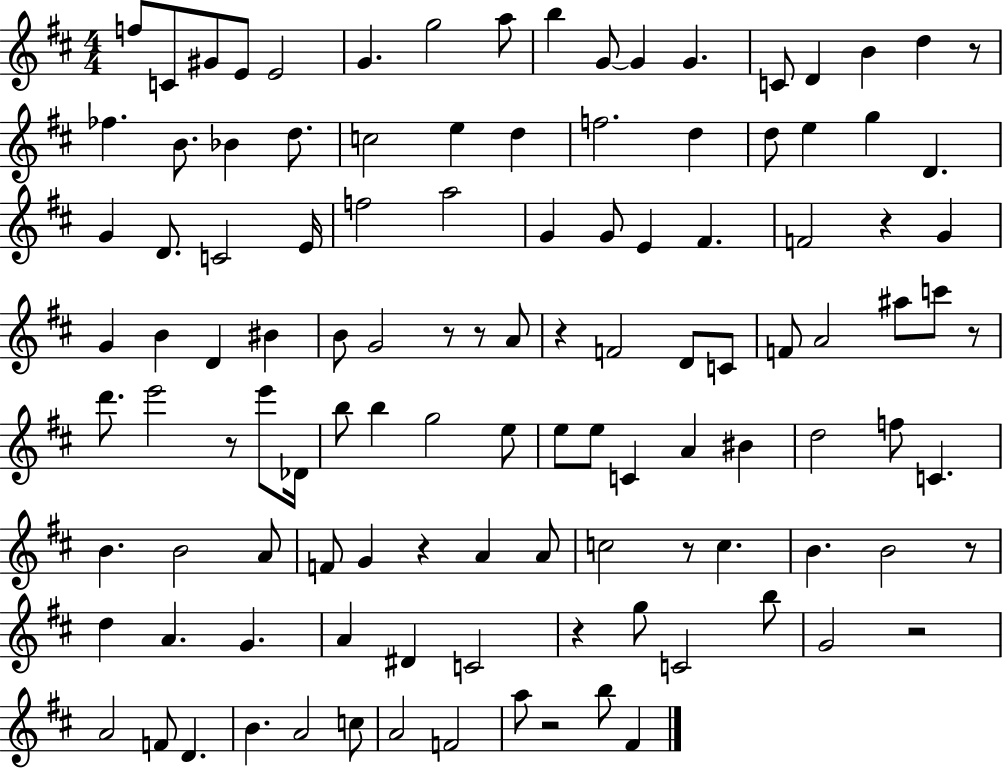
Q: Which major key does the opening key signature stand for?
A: D major